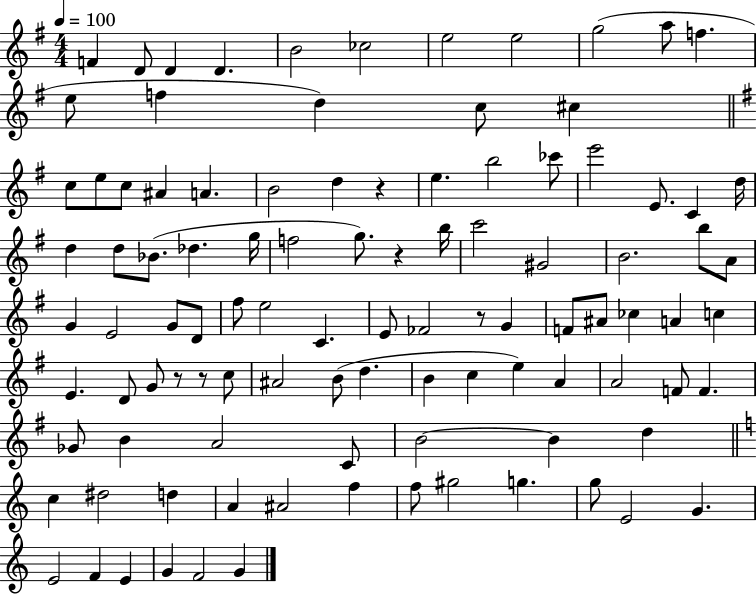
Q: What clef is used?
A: treble